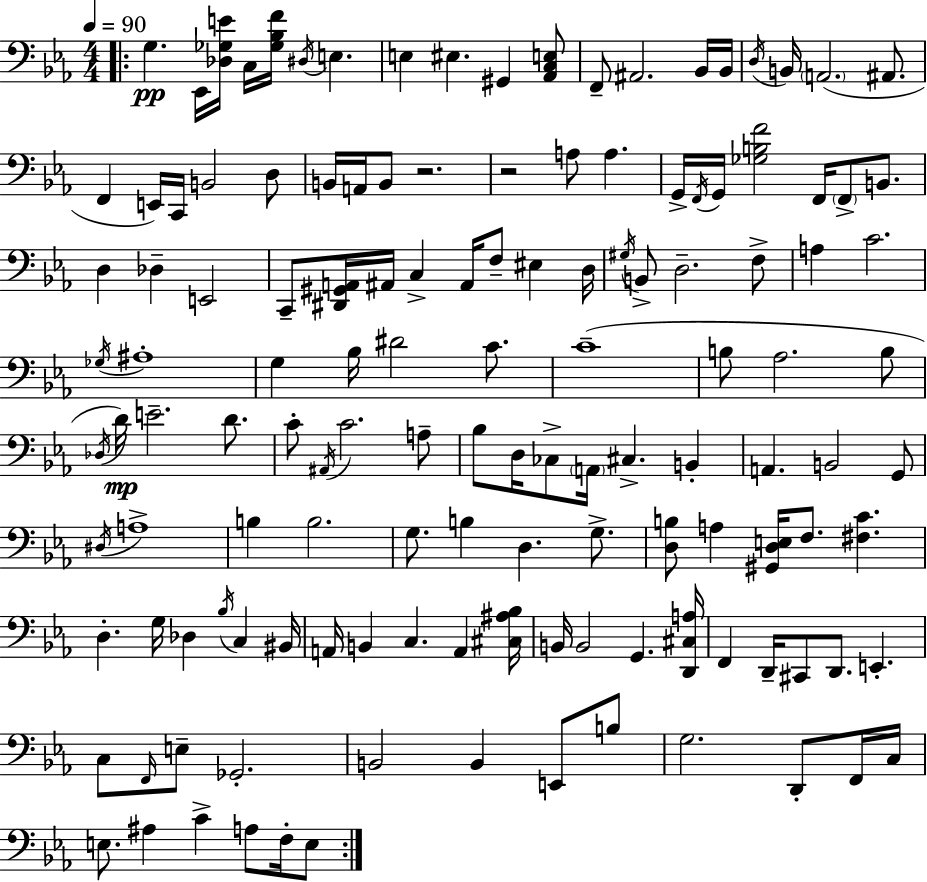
G3/q. Eb2/s [Db3,Gb3,E4]/s C3/s [Gb3,Bb3,F4]/s {D#3/s} E3/q. E3/q E#3/q. G#2/q [Ab2,C3,E3]/e F2/e A#2/h. Bb2/s Bb2/s {D3/s} B2/s A2/h. A#2/e. F2/q E2/s C2/s B2/h D3/e B2/s A2/s B2/e R/h. R/h A3/e A3/q. G2/s {F2/s} G2/s [Gb3,B3,F4]/h F2/s F2/e B2/e. D3/q Db3/q E2/h C2/e [D#2,G#2,A2]/s A#2/s C3/q A#2/s F3/e E#3/q D3/s {G#3/s} B2/e D3/h. F3/e A3/q C4/h. {Gb3/s} A#3/w G3/q Bb3/s D#4/h C4/e. C4/w B3/e Ab3/h. B3/e {Db3/s} D4/s E4/h. D4/e. C4/e {A#2/s} C4/h. A3/e Bb3/e D3/s Cb3/e A2/s C#3/q. B2/q A2/q. B2/h G2/e {D#3/s} A3/w B3/q B3/h. G3/e. B3/q D3/q. G3/e. [D3,B3]/e A3/q [G#2,D3,E3]/s F3/e. [F#3,C4]/q. D3/q. G3/s Db3/q {Bb3/s} C3/q B#2/s A2/s B2/q C3/q. A2/q [C#3,A#3,Bb3]/s B2/s B2/h G2/q. [D2,C#3,A3]/s F2/q D2/s C#2/e D2/e. E2/q. C3/e {F2/s} E3/e Gb2/h. B2/h B2/q E2/e B3/e G3/h. D2/e F2/s C3/s E3/e. A#3/q C4/q A3/e F3/s E3/e